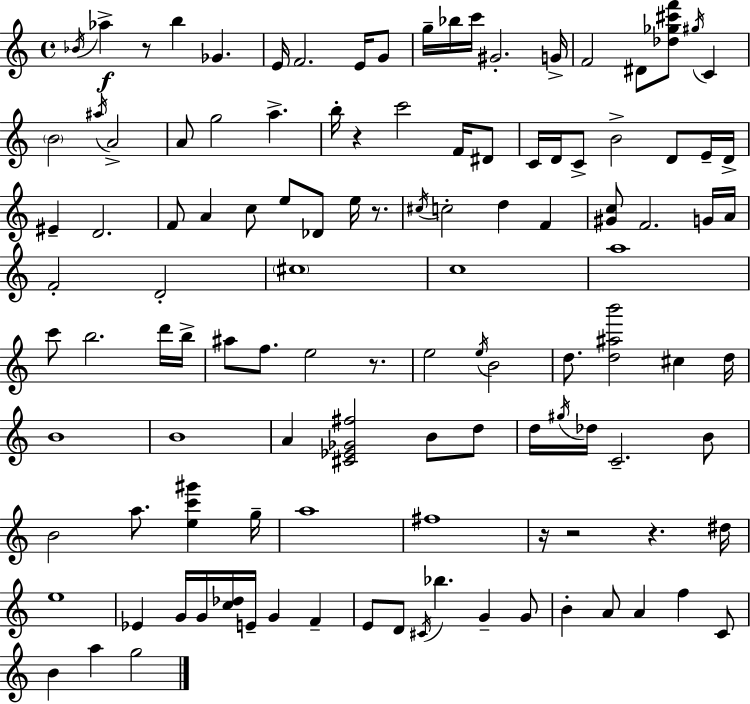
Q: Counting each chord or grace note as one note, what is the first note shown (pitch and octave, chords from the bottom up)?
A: Bb4